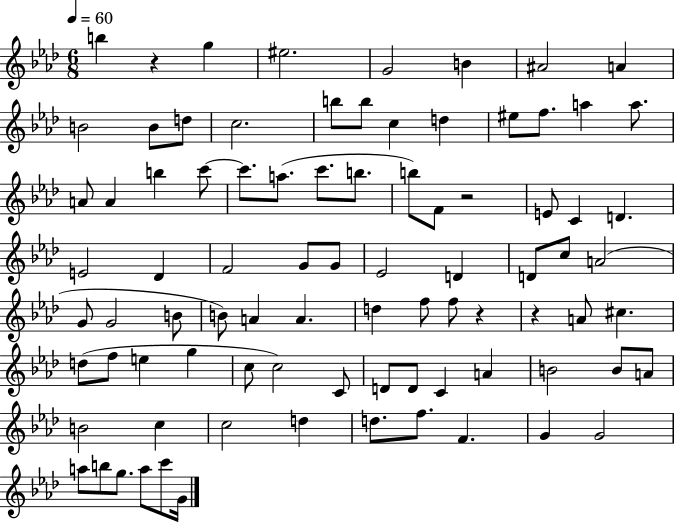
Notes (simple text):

B5/q R/q G5/q E#5/h. G4/h B4/q A#4/h A4/q B4/h B4/e D5/e C5/h. B5/e B5/e C5/q D5/q E#5/e F5/e. A5/q A5/e. A4/e A4/q B5/q C6/e C6/e. A5/e. C6/e. B5/e. B5/e F4/e R/h E4/e C4/q D4/q. E4/h Db4/q F4/h G4/e G4/e Eb4/h D4/q D4/e C5/e A4/h G4/e G4/h B4/e B4/e A4/q A4/q. D5/q F5/e F5/e R/q R/q A4/e C#5/q. D5/e F5/e E5/q G5/q C5/e C5/h C4/e D4/e D4/e C4/q A4/q B4/h B4/e A4/e B4/h C5/q C5/h D5/q D5/e. F5/e. F4/q. G4/q G4/h A5/e B5/e G5/e. A5/e C6/e G4/s